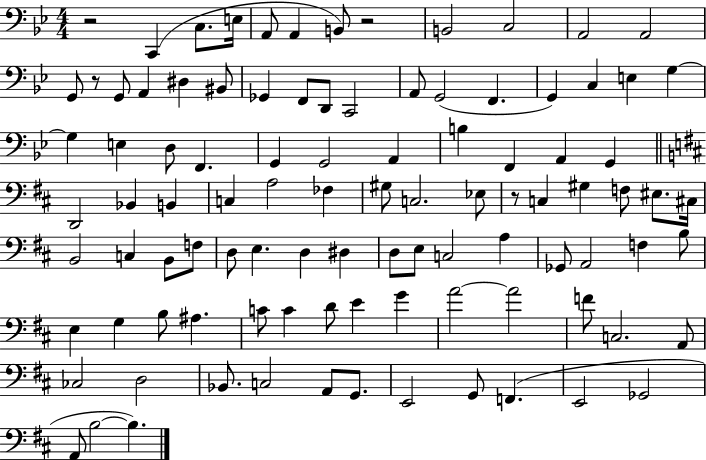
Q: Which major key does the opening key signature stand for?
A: Bb major